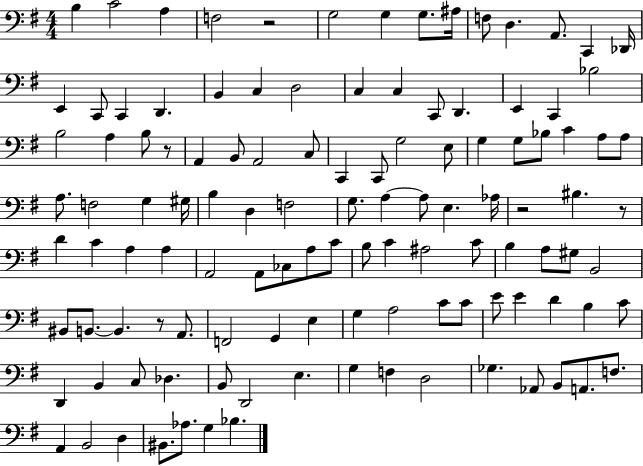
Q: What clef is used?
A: bass